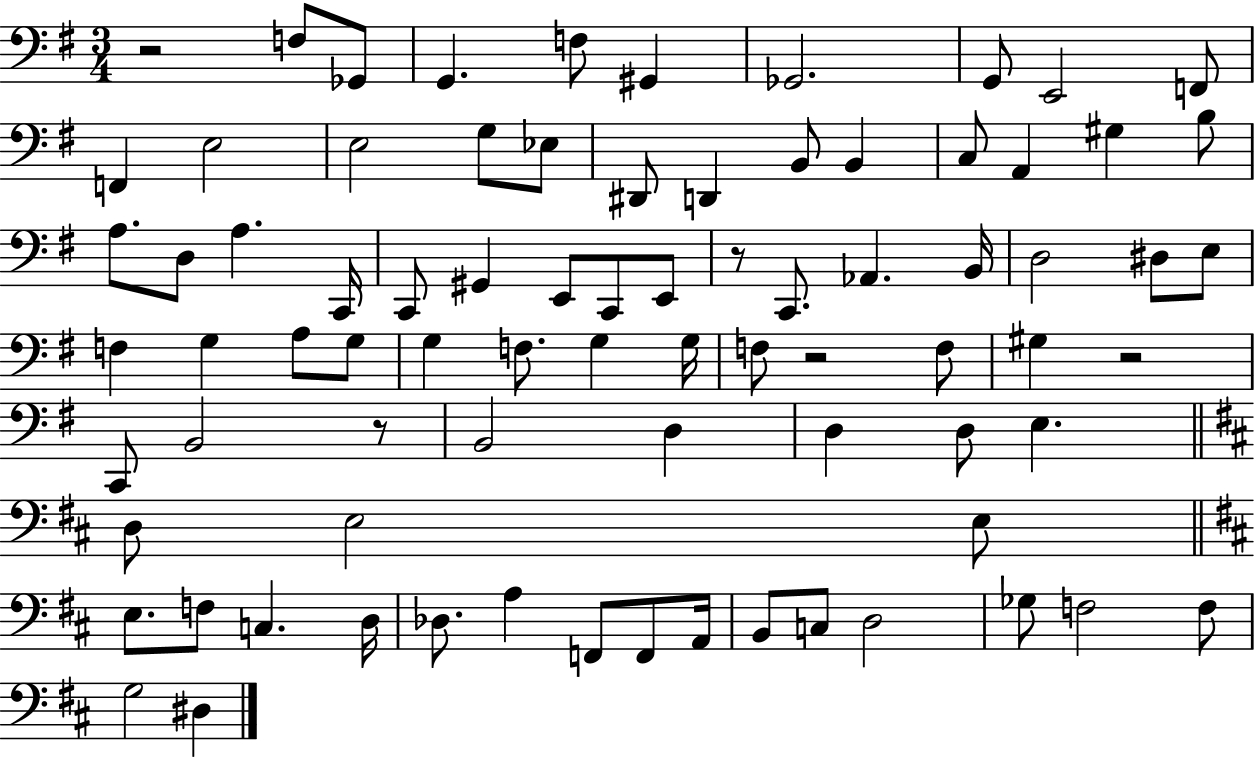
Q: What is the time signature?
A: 3/4